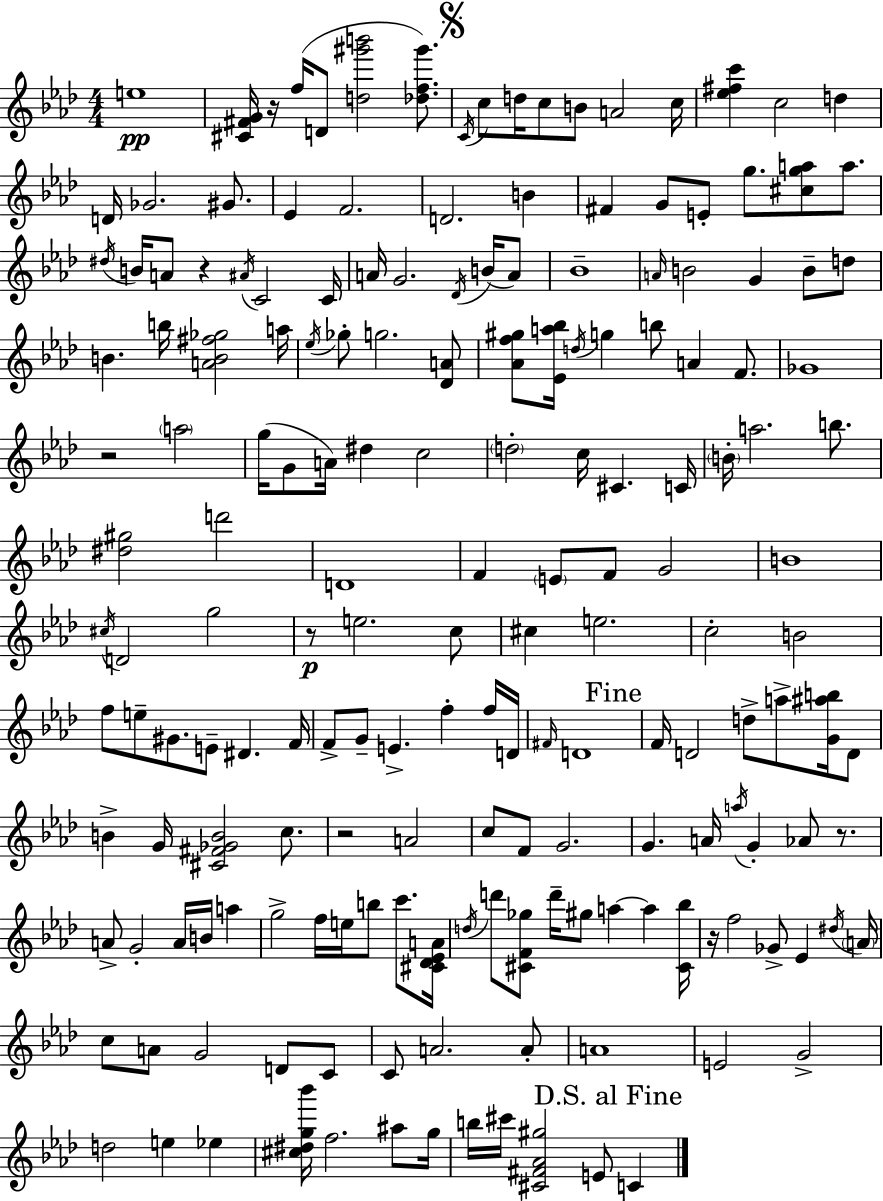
{
  \clef treble
  \numericTimeSignature
  \time 4/4
  \key f \minor
  e''1\pp | <cis' fis' g'>16 r16 f''16( d'8 <d'' gis''' b'''>2 <des'' f'' gis'''>8.) | \mark \markup { \musicglyph "scripts.segno" } \acciaccatura { c'16 } c''8 d''16 c''8 b'8 a'2 c''16 | <ees'' fis'' c'''>4 c''2 d''4 | \break d'16 ges'2. gis'8. | ees'4 f'2. | d'2. b'4 | fis'4 g'8 e'8-. g''8. <cis'' g'' a''>8 a''8. | \break \acciaccatura { dis''16 } b'16 a'8 r4 \acciaccatura { ais'16 } c'2 c'16 | a'16 g'2. \acciaccatura { des'16 }( b'16 a'8) | bes'1-- | \grace { a'16 } b'2 g'4 b'8-- d''8 | \break b'4. b''16 <a' b' fis'' ges''>2 a''16 | \acciaccatura { ees''16 } ges''8-. g''2. <des' a'>8 | <aes' f'' gis''>8 <ees' a'' bes''>16 \acciaccatura { d''16 } g''4 b''8 a'4 f'8. | ges'1 | \break r2 \parenthesize a''2 | g''16( g'8 a'16) dis''4 c''2 | \parenthesize d''2-. c''16 cis'4. c'16 | \parenthesize b'16-. a''2. b''8. | \break <dis'' gis''>2 d'''2 | d'1 | f'4 \parenthesize e'8 f'8 g'2 | b'1 | \break \acciaccatura { cis''16 } d'2 g''2 | r8\p e''2. c''8 | cis''4 e''2. | c''2-. b'2 | \break f''8 e''8-- gis'8. e'8-- dis'4. f'16 | f'8-> g'8-- e'4.-> f''4-. f''16 d'16 | \grace { fis'16 } d'1 | \once \override Score.RehearsalMark.break-visibility = #begin-of-line-invisible \once \override Score.RehearsalMark.self-alignment-X = #RIGHT \mark "Fine" f'16 d'2 d''8-> a''8-> <g' ais'' b''>16 d'8 | \break b'4-> g'16 <cis' fis' ges' b'>2 c''8. | r2 a'2 | c''8 f'8 g'2. | g'4. a'16 \acciaccatura { a''16 } g'4-. aes'8 r8. | \break a'8-> g'2-. a'16 b'16 a''4 | g''2-> f''16 e''16 b''8 c'''8. <cis' des' ees' a'>16 | \acciaccatura { d''16 } d'''8 <cis' f' ges''>8 d'''16-- gis''8 a''4~ a''4 <cis' bes''>16 | r16 f''2 ges'8-> ees'4 \acciaccatura { dis''16 } \parenthesize a'16 | \break c''8 a'8 g'2 d'8 c'8 | c'8 a'2. a'8-. | a'1 | e'2 g'2-> | \break d''2 e''4 ees''4 | <cis'' dis'' g'' bes'''>16 f''2. ais''8 g''16 | b''16 cis'''16 <cis' fis' aes' gis''>2 e'8 c'4 | \once \override Score.RehearsalMark.break-visibility = #begin-of-line-invisible \once \override Score.RehearsalMark.self-alignment-X = #RIGHT \mark "D.S. al Fine" \bar "|."
}